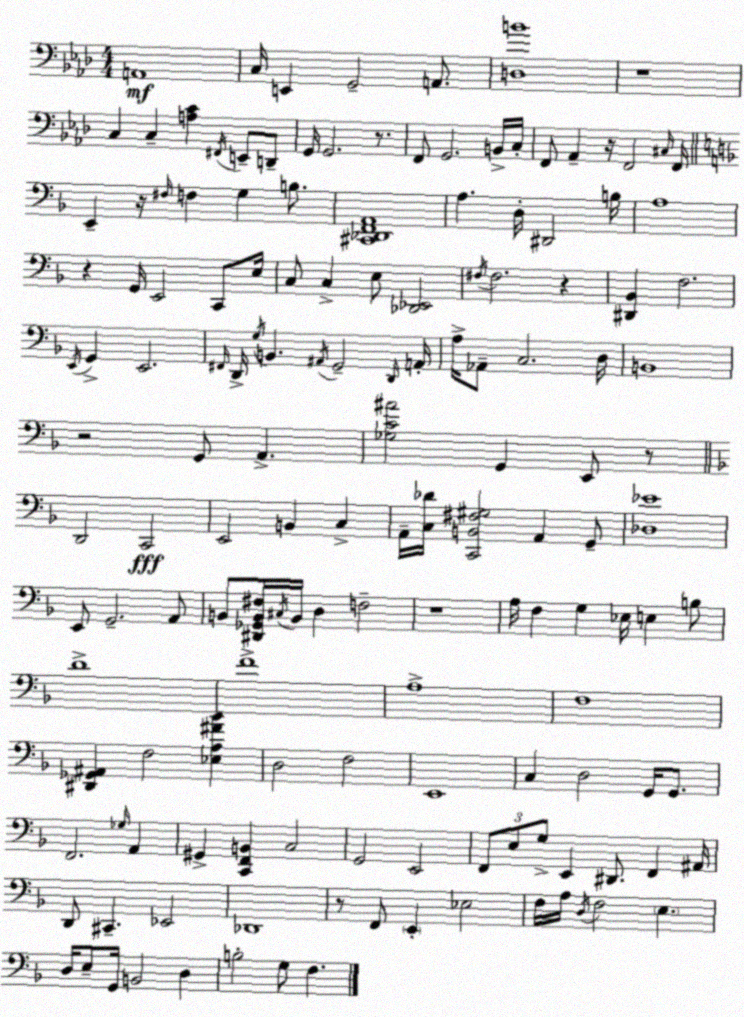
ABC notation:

X:1
T:
M:4/4
L:1/8
K:Fm clef=bass
!mf!=A,,8 | C,/2 =E,,2 !tenuto!G,,4 =A,,3/2 | [=D,=B]8 | z8 |
C,2 !tenuto!C,2 [=A,C]2 {/^F,,/2} !tenuto!=E,, !tenuto!=D,, | G,,/2 G,,6 z3/2 | F,, G,,6 !accent!=B,,/2 .C,/2 | F,, !tenuto!A,,2 z/2 F,,4 {^C,/2} F,,/2 ||
K:F clef=bass
!tenuto!E,,2 z/2 {^F,/2} =F,2 G,2 =B,3/2 | [^C,,_D,,F,,A,,]8 | A,3 .D,/2 ^D,,4 =B,/2 | A,8 |
z2 G,,/2 E,,4 C,, E,/2 | C, !accent!C,2 E, [_D,,_E,,]4 | {/^F,/2} ^F,6 z2 | [^D,,B,,]2 F,6 |
{/E,,/2} !accent!G,,2 E,,6 | {^F,,/2} !accent!D,,/2 {/G,/2} =B,,3 {/^A,,/2} !tenuto!G,,4 {D,,/2} .=A,,/2 | !accent!A,/2 !tenuto!_A,, C,6 D,/2 | =B,,8 |
z4 G,, !accent!A,,3 | [_G,C^A]4 =G,,2 E,, z ||
K:F clef=bass
D,,4 !fff!C,,4 | E,,4 =B,,2 !accent!C,2 | !tenuto!A,,/2 [C,_D]/2 [C,,=B,,^F,^G,]4 A,,2 !tenuto!=G,, | [_D,_E]8 |
E,, !tenuto!G,,6 A,, | =B,, [^D,,_G,,=B,,^F,]/2 {/^C,/2} =B,,/2 =D,2 !tenuto!=F,4 | z8 | A,/2 F,2 G,2 _E,/2 =E,2 =B, |
!accent!D8 | !accent!F8 | !accent!A,8 | F,8 |
[^D,,_G,,^A,,]2 F,4 [_E,=A,^FB]2 | D,4 F,4 | E,,8 | C,2 D,4 G,,/2 G,,3/2 |
F,,6 {_G,/2} A,,2 | !accent!^G,,2 [C,,F,,=B,,]2 C,4 | G,,4 E,,4 | (3F,, E, !accent!G, E,,2 ^D,,3/2 F,,2 ^A,,/2 |
D,, !tenuto!^C,,3 _E,,4 | _D,,8 | z F,, .E,,2 _E,4 | F,/2 A,/2 {/D,/2} F,4 E,3 |
D,/2 !tenuto!E, G,,/2 =B,,4 D,2 | .=B,4 G, F,3 |]